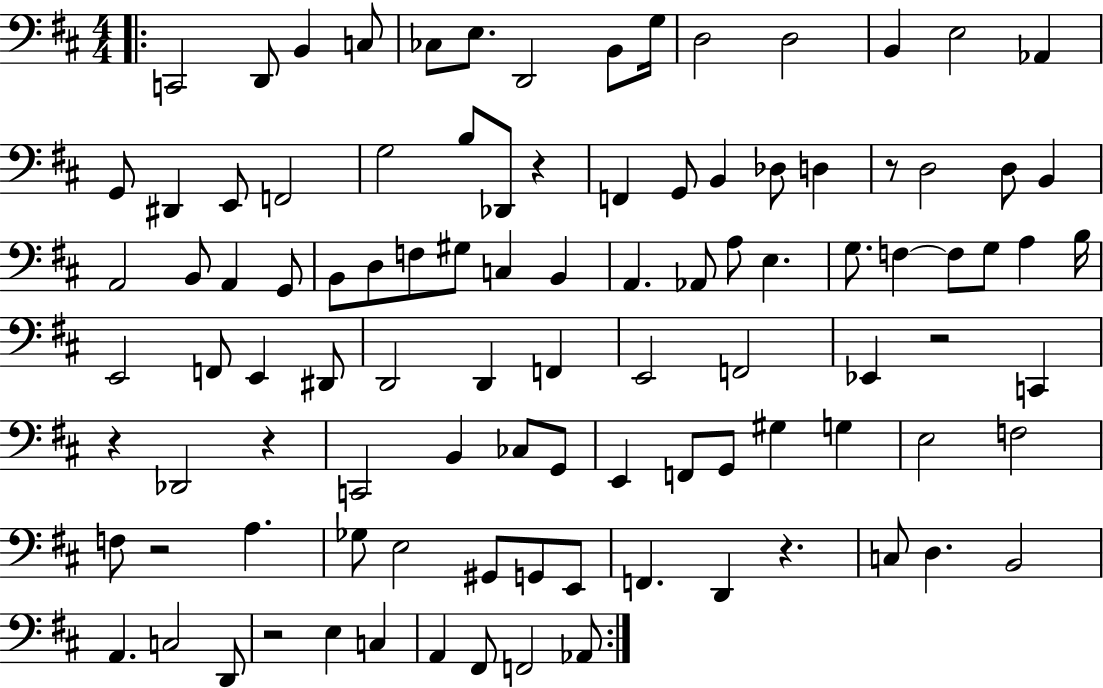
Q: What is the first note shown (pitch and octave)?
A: C2